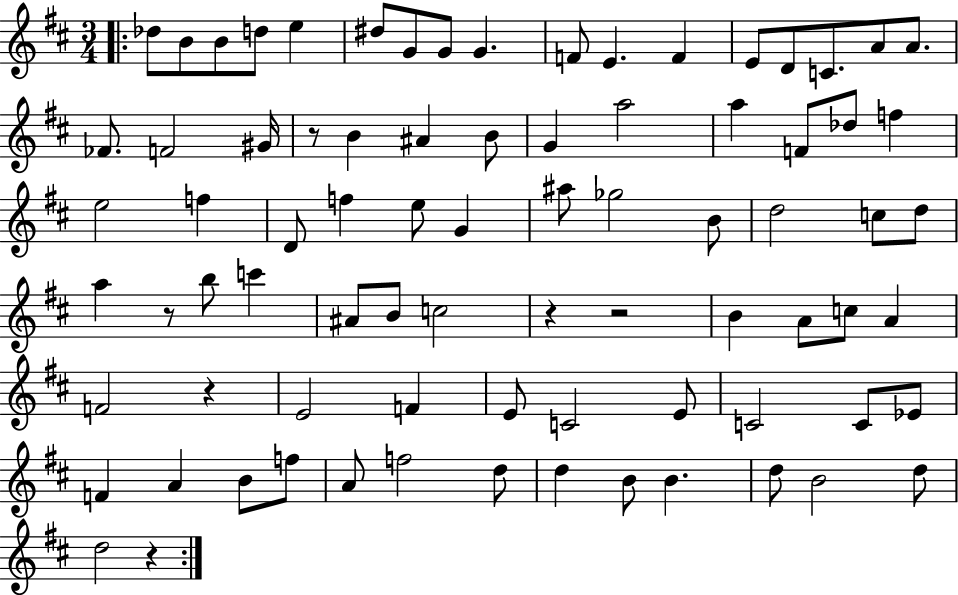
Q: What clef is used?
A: treble